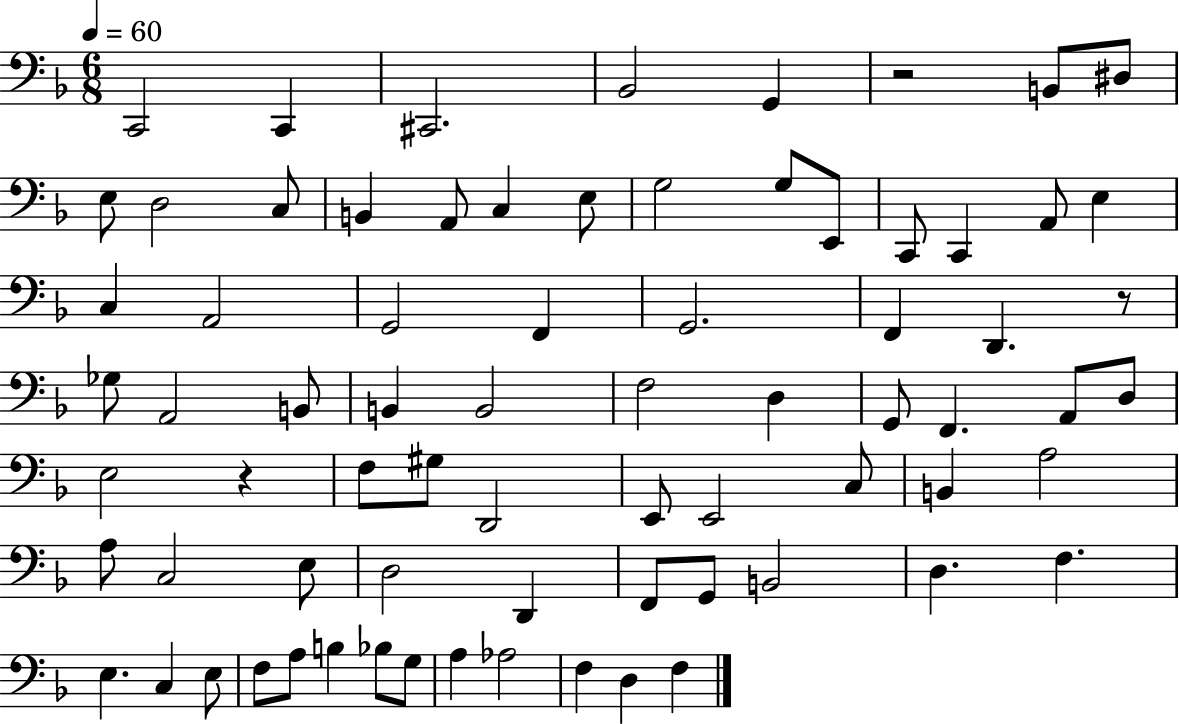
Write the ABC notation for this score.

X:1
T:
M:6/8
L:1/8
Q:1/4=60
K:F clef=bass
C,,4 C,,2 | ^C,,6 | B,,4 G,,2 | z4 =B,, ^D, |
E, D,4 C, | =B,,2 A,, C,2 E, | G,4 G, E,, | C,, C,,2 A,, E,2 |
C,2 A,,4 | G,,4 F,,2 | G,,6 | F,,2 D,,3 z |
_G, A,,4 =B,, | =B,,2 =B,,4 | F,4 D,2 | G,, F,,3 A,, D, |
E,4 z2 | F, ^G, D,,4 | E,, E,,4 C, | =B,,2 A,4 |
A, C,4 E, | D,4 D,,2 | F,, G,, =B,,4 | D,3 F,3 |
E,3 C,2 E, | F, A, =B,2 _B, G, | A,2 _A,4 | F,2 D,2 F,2 |]